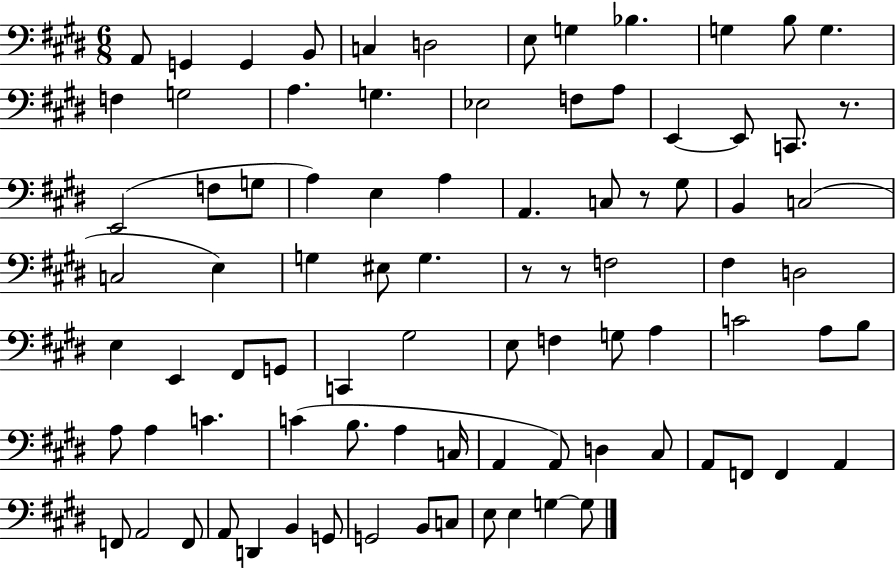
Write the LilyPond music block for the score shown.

{
  \clef bass
  \numericTimeSignature
  \time 6/8
  \key e \major
  a,8 g,4 g,4 b,8 | c4 d2 | e8 g4 bes4. | g4 b8 g4. | \break f4 g2 | a4. g4. | ees2 f8 a8 | e,4~ e,8 c,8. r8. | \break e,2( f8 g8 | a4) e4 a4 | a,4. c8 r8 gis8 | b,4 c2( | \break c2 e4) | g4 eis8 g4. | r8 r8 f2 | fis4 d2 | \break e4 e,4 fis,8 g,8 | c,4 gis2 | e8 f4 g8 a4 | c'2 a8 b8 | \break a8 a4 c'4. | c'4( b8. a4 c16 | a,4 a,8) d4 cis8 | a,8 f,8 f,4 a,4 | \break f,8 a,2 f,8 | a,8 d,4 b,4 g,8 | g,2 b,8 c8 | e8 e4 g4~ g8 | \break \bar "|."
}